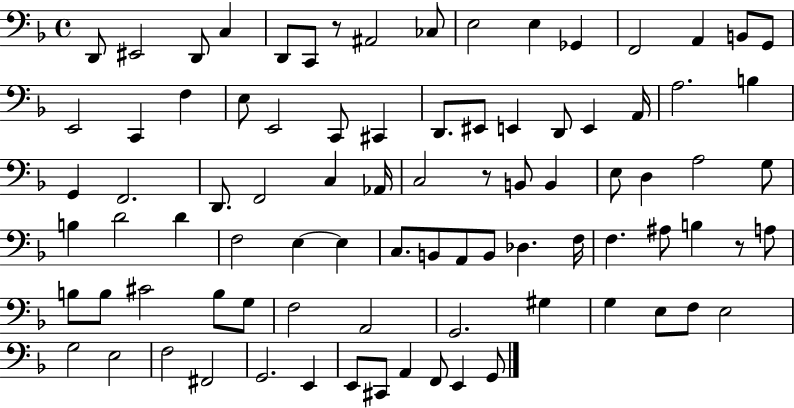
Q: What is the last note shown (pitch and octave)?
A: G2